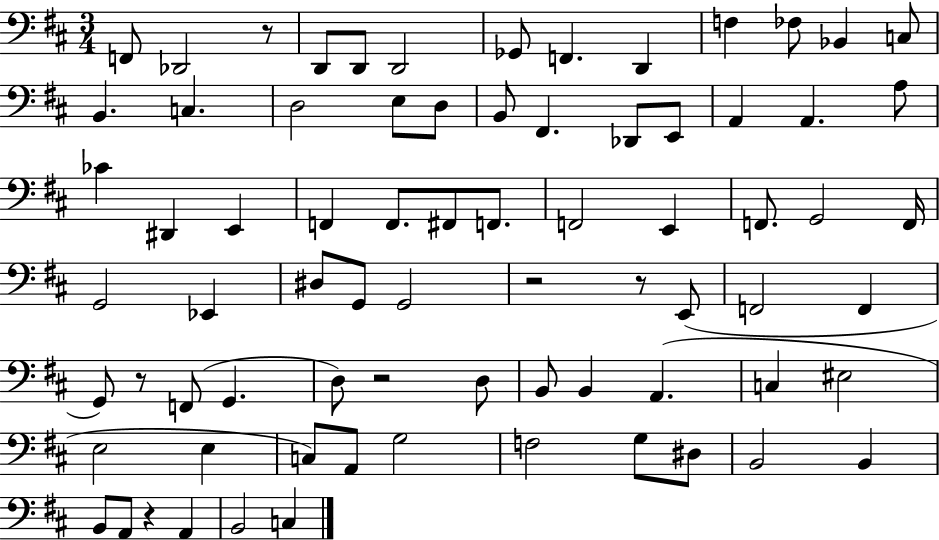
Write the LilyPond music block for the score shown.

{
  \clef bass
  \numericTimeSignature
  \time 3/4
  \key d \major
  f,8 des,2 r8 | d,8 d,8 d,2 | ges,8 f,4. d,4 | f4 fes8 bes,4 c8 | \break b,4. c4. | d2 e8 d8 | b,8 fis,4. des,8 e,8 | a,4 a,4. a8 | \break ces'4 dis,4 e,4 | f,4 f,8. fis,8 f,8. | f,2 e,4 | f,8. g,2 f,16 | \break g,2 ees,4 | dis8 g,8 g,2 | r2 r8 e,8( | f,2 f,4 | \break g,8) r8 f,8( g,4. | d8) r2 d8 | b,8 b,4 a,4.( | c4 eis2 | \break e2 e4 | c8) a,8 g2 | f2 g8 dis8 | b,2 b,4 | \break b,8 a,8 r4 a,4 | b,2 c4 | \bar "|."
}